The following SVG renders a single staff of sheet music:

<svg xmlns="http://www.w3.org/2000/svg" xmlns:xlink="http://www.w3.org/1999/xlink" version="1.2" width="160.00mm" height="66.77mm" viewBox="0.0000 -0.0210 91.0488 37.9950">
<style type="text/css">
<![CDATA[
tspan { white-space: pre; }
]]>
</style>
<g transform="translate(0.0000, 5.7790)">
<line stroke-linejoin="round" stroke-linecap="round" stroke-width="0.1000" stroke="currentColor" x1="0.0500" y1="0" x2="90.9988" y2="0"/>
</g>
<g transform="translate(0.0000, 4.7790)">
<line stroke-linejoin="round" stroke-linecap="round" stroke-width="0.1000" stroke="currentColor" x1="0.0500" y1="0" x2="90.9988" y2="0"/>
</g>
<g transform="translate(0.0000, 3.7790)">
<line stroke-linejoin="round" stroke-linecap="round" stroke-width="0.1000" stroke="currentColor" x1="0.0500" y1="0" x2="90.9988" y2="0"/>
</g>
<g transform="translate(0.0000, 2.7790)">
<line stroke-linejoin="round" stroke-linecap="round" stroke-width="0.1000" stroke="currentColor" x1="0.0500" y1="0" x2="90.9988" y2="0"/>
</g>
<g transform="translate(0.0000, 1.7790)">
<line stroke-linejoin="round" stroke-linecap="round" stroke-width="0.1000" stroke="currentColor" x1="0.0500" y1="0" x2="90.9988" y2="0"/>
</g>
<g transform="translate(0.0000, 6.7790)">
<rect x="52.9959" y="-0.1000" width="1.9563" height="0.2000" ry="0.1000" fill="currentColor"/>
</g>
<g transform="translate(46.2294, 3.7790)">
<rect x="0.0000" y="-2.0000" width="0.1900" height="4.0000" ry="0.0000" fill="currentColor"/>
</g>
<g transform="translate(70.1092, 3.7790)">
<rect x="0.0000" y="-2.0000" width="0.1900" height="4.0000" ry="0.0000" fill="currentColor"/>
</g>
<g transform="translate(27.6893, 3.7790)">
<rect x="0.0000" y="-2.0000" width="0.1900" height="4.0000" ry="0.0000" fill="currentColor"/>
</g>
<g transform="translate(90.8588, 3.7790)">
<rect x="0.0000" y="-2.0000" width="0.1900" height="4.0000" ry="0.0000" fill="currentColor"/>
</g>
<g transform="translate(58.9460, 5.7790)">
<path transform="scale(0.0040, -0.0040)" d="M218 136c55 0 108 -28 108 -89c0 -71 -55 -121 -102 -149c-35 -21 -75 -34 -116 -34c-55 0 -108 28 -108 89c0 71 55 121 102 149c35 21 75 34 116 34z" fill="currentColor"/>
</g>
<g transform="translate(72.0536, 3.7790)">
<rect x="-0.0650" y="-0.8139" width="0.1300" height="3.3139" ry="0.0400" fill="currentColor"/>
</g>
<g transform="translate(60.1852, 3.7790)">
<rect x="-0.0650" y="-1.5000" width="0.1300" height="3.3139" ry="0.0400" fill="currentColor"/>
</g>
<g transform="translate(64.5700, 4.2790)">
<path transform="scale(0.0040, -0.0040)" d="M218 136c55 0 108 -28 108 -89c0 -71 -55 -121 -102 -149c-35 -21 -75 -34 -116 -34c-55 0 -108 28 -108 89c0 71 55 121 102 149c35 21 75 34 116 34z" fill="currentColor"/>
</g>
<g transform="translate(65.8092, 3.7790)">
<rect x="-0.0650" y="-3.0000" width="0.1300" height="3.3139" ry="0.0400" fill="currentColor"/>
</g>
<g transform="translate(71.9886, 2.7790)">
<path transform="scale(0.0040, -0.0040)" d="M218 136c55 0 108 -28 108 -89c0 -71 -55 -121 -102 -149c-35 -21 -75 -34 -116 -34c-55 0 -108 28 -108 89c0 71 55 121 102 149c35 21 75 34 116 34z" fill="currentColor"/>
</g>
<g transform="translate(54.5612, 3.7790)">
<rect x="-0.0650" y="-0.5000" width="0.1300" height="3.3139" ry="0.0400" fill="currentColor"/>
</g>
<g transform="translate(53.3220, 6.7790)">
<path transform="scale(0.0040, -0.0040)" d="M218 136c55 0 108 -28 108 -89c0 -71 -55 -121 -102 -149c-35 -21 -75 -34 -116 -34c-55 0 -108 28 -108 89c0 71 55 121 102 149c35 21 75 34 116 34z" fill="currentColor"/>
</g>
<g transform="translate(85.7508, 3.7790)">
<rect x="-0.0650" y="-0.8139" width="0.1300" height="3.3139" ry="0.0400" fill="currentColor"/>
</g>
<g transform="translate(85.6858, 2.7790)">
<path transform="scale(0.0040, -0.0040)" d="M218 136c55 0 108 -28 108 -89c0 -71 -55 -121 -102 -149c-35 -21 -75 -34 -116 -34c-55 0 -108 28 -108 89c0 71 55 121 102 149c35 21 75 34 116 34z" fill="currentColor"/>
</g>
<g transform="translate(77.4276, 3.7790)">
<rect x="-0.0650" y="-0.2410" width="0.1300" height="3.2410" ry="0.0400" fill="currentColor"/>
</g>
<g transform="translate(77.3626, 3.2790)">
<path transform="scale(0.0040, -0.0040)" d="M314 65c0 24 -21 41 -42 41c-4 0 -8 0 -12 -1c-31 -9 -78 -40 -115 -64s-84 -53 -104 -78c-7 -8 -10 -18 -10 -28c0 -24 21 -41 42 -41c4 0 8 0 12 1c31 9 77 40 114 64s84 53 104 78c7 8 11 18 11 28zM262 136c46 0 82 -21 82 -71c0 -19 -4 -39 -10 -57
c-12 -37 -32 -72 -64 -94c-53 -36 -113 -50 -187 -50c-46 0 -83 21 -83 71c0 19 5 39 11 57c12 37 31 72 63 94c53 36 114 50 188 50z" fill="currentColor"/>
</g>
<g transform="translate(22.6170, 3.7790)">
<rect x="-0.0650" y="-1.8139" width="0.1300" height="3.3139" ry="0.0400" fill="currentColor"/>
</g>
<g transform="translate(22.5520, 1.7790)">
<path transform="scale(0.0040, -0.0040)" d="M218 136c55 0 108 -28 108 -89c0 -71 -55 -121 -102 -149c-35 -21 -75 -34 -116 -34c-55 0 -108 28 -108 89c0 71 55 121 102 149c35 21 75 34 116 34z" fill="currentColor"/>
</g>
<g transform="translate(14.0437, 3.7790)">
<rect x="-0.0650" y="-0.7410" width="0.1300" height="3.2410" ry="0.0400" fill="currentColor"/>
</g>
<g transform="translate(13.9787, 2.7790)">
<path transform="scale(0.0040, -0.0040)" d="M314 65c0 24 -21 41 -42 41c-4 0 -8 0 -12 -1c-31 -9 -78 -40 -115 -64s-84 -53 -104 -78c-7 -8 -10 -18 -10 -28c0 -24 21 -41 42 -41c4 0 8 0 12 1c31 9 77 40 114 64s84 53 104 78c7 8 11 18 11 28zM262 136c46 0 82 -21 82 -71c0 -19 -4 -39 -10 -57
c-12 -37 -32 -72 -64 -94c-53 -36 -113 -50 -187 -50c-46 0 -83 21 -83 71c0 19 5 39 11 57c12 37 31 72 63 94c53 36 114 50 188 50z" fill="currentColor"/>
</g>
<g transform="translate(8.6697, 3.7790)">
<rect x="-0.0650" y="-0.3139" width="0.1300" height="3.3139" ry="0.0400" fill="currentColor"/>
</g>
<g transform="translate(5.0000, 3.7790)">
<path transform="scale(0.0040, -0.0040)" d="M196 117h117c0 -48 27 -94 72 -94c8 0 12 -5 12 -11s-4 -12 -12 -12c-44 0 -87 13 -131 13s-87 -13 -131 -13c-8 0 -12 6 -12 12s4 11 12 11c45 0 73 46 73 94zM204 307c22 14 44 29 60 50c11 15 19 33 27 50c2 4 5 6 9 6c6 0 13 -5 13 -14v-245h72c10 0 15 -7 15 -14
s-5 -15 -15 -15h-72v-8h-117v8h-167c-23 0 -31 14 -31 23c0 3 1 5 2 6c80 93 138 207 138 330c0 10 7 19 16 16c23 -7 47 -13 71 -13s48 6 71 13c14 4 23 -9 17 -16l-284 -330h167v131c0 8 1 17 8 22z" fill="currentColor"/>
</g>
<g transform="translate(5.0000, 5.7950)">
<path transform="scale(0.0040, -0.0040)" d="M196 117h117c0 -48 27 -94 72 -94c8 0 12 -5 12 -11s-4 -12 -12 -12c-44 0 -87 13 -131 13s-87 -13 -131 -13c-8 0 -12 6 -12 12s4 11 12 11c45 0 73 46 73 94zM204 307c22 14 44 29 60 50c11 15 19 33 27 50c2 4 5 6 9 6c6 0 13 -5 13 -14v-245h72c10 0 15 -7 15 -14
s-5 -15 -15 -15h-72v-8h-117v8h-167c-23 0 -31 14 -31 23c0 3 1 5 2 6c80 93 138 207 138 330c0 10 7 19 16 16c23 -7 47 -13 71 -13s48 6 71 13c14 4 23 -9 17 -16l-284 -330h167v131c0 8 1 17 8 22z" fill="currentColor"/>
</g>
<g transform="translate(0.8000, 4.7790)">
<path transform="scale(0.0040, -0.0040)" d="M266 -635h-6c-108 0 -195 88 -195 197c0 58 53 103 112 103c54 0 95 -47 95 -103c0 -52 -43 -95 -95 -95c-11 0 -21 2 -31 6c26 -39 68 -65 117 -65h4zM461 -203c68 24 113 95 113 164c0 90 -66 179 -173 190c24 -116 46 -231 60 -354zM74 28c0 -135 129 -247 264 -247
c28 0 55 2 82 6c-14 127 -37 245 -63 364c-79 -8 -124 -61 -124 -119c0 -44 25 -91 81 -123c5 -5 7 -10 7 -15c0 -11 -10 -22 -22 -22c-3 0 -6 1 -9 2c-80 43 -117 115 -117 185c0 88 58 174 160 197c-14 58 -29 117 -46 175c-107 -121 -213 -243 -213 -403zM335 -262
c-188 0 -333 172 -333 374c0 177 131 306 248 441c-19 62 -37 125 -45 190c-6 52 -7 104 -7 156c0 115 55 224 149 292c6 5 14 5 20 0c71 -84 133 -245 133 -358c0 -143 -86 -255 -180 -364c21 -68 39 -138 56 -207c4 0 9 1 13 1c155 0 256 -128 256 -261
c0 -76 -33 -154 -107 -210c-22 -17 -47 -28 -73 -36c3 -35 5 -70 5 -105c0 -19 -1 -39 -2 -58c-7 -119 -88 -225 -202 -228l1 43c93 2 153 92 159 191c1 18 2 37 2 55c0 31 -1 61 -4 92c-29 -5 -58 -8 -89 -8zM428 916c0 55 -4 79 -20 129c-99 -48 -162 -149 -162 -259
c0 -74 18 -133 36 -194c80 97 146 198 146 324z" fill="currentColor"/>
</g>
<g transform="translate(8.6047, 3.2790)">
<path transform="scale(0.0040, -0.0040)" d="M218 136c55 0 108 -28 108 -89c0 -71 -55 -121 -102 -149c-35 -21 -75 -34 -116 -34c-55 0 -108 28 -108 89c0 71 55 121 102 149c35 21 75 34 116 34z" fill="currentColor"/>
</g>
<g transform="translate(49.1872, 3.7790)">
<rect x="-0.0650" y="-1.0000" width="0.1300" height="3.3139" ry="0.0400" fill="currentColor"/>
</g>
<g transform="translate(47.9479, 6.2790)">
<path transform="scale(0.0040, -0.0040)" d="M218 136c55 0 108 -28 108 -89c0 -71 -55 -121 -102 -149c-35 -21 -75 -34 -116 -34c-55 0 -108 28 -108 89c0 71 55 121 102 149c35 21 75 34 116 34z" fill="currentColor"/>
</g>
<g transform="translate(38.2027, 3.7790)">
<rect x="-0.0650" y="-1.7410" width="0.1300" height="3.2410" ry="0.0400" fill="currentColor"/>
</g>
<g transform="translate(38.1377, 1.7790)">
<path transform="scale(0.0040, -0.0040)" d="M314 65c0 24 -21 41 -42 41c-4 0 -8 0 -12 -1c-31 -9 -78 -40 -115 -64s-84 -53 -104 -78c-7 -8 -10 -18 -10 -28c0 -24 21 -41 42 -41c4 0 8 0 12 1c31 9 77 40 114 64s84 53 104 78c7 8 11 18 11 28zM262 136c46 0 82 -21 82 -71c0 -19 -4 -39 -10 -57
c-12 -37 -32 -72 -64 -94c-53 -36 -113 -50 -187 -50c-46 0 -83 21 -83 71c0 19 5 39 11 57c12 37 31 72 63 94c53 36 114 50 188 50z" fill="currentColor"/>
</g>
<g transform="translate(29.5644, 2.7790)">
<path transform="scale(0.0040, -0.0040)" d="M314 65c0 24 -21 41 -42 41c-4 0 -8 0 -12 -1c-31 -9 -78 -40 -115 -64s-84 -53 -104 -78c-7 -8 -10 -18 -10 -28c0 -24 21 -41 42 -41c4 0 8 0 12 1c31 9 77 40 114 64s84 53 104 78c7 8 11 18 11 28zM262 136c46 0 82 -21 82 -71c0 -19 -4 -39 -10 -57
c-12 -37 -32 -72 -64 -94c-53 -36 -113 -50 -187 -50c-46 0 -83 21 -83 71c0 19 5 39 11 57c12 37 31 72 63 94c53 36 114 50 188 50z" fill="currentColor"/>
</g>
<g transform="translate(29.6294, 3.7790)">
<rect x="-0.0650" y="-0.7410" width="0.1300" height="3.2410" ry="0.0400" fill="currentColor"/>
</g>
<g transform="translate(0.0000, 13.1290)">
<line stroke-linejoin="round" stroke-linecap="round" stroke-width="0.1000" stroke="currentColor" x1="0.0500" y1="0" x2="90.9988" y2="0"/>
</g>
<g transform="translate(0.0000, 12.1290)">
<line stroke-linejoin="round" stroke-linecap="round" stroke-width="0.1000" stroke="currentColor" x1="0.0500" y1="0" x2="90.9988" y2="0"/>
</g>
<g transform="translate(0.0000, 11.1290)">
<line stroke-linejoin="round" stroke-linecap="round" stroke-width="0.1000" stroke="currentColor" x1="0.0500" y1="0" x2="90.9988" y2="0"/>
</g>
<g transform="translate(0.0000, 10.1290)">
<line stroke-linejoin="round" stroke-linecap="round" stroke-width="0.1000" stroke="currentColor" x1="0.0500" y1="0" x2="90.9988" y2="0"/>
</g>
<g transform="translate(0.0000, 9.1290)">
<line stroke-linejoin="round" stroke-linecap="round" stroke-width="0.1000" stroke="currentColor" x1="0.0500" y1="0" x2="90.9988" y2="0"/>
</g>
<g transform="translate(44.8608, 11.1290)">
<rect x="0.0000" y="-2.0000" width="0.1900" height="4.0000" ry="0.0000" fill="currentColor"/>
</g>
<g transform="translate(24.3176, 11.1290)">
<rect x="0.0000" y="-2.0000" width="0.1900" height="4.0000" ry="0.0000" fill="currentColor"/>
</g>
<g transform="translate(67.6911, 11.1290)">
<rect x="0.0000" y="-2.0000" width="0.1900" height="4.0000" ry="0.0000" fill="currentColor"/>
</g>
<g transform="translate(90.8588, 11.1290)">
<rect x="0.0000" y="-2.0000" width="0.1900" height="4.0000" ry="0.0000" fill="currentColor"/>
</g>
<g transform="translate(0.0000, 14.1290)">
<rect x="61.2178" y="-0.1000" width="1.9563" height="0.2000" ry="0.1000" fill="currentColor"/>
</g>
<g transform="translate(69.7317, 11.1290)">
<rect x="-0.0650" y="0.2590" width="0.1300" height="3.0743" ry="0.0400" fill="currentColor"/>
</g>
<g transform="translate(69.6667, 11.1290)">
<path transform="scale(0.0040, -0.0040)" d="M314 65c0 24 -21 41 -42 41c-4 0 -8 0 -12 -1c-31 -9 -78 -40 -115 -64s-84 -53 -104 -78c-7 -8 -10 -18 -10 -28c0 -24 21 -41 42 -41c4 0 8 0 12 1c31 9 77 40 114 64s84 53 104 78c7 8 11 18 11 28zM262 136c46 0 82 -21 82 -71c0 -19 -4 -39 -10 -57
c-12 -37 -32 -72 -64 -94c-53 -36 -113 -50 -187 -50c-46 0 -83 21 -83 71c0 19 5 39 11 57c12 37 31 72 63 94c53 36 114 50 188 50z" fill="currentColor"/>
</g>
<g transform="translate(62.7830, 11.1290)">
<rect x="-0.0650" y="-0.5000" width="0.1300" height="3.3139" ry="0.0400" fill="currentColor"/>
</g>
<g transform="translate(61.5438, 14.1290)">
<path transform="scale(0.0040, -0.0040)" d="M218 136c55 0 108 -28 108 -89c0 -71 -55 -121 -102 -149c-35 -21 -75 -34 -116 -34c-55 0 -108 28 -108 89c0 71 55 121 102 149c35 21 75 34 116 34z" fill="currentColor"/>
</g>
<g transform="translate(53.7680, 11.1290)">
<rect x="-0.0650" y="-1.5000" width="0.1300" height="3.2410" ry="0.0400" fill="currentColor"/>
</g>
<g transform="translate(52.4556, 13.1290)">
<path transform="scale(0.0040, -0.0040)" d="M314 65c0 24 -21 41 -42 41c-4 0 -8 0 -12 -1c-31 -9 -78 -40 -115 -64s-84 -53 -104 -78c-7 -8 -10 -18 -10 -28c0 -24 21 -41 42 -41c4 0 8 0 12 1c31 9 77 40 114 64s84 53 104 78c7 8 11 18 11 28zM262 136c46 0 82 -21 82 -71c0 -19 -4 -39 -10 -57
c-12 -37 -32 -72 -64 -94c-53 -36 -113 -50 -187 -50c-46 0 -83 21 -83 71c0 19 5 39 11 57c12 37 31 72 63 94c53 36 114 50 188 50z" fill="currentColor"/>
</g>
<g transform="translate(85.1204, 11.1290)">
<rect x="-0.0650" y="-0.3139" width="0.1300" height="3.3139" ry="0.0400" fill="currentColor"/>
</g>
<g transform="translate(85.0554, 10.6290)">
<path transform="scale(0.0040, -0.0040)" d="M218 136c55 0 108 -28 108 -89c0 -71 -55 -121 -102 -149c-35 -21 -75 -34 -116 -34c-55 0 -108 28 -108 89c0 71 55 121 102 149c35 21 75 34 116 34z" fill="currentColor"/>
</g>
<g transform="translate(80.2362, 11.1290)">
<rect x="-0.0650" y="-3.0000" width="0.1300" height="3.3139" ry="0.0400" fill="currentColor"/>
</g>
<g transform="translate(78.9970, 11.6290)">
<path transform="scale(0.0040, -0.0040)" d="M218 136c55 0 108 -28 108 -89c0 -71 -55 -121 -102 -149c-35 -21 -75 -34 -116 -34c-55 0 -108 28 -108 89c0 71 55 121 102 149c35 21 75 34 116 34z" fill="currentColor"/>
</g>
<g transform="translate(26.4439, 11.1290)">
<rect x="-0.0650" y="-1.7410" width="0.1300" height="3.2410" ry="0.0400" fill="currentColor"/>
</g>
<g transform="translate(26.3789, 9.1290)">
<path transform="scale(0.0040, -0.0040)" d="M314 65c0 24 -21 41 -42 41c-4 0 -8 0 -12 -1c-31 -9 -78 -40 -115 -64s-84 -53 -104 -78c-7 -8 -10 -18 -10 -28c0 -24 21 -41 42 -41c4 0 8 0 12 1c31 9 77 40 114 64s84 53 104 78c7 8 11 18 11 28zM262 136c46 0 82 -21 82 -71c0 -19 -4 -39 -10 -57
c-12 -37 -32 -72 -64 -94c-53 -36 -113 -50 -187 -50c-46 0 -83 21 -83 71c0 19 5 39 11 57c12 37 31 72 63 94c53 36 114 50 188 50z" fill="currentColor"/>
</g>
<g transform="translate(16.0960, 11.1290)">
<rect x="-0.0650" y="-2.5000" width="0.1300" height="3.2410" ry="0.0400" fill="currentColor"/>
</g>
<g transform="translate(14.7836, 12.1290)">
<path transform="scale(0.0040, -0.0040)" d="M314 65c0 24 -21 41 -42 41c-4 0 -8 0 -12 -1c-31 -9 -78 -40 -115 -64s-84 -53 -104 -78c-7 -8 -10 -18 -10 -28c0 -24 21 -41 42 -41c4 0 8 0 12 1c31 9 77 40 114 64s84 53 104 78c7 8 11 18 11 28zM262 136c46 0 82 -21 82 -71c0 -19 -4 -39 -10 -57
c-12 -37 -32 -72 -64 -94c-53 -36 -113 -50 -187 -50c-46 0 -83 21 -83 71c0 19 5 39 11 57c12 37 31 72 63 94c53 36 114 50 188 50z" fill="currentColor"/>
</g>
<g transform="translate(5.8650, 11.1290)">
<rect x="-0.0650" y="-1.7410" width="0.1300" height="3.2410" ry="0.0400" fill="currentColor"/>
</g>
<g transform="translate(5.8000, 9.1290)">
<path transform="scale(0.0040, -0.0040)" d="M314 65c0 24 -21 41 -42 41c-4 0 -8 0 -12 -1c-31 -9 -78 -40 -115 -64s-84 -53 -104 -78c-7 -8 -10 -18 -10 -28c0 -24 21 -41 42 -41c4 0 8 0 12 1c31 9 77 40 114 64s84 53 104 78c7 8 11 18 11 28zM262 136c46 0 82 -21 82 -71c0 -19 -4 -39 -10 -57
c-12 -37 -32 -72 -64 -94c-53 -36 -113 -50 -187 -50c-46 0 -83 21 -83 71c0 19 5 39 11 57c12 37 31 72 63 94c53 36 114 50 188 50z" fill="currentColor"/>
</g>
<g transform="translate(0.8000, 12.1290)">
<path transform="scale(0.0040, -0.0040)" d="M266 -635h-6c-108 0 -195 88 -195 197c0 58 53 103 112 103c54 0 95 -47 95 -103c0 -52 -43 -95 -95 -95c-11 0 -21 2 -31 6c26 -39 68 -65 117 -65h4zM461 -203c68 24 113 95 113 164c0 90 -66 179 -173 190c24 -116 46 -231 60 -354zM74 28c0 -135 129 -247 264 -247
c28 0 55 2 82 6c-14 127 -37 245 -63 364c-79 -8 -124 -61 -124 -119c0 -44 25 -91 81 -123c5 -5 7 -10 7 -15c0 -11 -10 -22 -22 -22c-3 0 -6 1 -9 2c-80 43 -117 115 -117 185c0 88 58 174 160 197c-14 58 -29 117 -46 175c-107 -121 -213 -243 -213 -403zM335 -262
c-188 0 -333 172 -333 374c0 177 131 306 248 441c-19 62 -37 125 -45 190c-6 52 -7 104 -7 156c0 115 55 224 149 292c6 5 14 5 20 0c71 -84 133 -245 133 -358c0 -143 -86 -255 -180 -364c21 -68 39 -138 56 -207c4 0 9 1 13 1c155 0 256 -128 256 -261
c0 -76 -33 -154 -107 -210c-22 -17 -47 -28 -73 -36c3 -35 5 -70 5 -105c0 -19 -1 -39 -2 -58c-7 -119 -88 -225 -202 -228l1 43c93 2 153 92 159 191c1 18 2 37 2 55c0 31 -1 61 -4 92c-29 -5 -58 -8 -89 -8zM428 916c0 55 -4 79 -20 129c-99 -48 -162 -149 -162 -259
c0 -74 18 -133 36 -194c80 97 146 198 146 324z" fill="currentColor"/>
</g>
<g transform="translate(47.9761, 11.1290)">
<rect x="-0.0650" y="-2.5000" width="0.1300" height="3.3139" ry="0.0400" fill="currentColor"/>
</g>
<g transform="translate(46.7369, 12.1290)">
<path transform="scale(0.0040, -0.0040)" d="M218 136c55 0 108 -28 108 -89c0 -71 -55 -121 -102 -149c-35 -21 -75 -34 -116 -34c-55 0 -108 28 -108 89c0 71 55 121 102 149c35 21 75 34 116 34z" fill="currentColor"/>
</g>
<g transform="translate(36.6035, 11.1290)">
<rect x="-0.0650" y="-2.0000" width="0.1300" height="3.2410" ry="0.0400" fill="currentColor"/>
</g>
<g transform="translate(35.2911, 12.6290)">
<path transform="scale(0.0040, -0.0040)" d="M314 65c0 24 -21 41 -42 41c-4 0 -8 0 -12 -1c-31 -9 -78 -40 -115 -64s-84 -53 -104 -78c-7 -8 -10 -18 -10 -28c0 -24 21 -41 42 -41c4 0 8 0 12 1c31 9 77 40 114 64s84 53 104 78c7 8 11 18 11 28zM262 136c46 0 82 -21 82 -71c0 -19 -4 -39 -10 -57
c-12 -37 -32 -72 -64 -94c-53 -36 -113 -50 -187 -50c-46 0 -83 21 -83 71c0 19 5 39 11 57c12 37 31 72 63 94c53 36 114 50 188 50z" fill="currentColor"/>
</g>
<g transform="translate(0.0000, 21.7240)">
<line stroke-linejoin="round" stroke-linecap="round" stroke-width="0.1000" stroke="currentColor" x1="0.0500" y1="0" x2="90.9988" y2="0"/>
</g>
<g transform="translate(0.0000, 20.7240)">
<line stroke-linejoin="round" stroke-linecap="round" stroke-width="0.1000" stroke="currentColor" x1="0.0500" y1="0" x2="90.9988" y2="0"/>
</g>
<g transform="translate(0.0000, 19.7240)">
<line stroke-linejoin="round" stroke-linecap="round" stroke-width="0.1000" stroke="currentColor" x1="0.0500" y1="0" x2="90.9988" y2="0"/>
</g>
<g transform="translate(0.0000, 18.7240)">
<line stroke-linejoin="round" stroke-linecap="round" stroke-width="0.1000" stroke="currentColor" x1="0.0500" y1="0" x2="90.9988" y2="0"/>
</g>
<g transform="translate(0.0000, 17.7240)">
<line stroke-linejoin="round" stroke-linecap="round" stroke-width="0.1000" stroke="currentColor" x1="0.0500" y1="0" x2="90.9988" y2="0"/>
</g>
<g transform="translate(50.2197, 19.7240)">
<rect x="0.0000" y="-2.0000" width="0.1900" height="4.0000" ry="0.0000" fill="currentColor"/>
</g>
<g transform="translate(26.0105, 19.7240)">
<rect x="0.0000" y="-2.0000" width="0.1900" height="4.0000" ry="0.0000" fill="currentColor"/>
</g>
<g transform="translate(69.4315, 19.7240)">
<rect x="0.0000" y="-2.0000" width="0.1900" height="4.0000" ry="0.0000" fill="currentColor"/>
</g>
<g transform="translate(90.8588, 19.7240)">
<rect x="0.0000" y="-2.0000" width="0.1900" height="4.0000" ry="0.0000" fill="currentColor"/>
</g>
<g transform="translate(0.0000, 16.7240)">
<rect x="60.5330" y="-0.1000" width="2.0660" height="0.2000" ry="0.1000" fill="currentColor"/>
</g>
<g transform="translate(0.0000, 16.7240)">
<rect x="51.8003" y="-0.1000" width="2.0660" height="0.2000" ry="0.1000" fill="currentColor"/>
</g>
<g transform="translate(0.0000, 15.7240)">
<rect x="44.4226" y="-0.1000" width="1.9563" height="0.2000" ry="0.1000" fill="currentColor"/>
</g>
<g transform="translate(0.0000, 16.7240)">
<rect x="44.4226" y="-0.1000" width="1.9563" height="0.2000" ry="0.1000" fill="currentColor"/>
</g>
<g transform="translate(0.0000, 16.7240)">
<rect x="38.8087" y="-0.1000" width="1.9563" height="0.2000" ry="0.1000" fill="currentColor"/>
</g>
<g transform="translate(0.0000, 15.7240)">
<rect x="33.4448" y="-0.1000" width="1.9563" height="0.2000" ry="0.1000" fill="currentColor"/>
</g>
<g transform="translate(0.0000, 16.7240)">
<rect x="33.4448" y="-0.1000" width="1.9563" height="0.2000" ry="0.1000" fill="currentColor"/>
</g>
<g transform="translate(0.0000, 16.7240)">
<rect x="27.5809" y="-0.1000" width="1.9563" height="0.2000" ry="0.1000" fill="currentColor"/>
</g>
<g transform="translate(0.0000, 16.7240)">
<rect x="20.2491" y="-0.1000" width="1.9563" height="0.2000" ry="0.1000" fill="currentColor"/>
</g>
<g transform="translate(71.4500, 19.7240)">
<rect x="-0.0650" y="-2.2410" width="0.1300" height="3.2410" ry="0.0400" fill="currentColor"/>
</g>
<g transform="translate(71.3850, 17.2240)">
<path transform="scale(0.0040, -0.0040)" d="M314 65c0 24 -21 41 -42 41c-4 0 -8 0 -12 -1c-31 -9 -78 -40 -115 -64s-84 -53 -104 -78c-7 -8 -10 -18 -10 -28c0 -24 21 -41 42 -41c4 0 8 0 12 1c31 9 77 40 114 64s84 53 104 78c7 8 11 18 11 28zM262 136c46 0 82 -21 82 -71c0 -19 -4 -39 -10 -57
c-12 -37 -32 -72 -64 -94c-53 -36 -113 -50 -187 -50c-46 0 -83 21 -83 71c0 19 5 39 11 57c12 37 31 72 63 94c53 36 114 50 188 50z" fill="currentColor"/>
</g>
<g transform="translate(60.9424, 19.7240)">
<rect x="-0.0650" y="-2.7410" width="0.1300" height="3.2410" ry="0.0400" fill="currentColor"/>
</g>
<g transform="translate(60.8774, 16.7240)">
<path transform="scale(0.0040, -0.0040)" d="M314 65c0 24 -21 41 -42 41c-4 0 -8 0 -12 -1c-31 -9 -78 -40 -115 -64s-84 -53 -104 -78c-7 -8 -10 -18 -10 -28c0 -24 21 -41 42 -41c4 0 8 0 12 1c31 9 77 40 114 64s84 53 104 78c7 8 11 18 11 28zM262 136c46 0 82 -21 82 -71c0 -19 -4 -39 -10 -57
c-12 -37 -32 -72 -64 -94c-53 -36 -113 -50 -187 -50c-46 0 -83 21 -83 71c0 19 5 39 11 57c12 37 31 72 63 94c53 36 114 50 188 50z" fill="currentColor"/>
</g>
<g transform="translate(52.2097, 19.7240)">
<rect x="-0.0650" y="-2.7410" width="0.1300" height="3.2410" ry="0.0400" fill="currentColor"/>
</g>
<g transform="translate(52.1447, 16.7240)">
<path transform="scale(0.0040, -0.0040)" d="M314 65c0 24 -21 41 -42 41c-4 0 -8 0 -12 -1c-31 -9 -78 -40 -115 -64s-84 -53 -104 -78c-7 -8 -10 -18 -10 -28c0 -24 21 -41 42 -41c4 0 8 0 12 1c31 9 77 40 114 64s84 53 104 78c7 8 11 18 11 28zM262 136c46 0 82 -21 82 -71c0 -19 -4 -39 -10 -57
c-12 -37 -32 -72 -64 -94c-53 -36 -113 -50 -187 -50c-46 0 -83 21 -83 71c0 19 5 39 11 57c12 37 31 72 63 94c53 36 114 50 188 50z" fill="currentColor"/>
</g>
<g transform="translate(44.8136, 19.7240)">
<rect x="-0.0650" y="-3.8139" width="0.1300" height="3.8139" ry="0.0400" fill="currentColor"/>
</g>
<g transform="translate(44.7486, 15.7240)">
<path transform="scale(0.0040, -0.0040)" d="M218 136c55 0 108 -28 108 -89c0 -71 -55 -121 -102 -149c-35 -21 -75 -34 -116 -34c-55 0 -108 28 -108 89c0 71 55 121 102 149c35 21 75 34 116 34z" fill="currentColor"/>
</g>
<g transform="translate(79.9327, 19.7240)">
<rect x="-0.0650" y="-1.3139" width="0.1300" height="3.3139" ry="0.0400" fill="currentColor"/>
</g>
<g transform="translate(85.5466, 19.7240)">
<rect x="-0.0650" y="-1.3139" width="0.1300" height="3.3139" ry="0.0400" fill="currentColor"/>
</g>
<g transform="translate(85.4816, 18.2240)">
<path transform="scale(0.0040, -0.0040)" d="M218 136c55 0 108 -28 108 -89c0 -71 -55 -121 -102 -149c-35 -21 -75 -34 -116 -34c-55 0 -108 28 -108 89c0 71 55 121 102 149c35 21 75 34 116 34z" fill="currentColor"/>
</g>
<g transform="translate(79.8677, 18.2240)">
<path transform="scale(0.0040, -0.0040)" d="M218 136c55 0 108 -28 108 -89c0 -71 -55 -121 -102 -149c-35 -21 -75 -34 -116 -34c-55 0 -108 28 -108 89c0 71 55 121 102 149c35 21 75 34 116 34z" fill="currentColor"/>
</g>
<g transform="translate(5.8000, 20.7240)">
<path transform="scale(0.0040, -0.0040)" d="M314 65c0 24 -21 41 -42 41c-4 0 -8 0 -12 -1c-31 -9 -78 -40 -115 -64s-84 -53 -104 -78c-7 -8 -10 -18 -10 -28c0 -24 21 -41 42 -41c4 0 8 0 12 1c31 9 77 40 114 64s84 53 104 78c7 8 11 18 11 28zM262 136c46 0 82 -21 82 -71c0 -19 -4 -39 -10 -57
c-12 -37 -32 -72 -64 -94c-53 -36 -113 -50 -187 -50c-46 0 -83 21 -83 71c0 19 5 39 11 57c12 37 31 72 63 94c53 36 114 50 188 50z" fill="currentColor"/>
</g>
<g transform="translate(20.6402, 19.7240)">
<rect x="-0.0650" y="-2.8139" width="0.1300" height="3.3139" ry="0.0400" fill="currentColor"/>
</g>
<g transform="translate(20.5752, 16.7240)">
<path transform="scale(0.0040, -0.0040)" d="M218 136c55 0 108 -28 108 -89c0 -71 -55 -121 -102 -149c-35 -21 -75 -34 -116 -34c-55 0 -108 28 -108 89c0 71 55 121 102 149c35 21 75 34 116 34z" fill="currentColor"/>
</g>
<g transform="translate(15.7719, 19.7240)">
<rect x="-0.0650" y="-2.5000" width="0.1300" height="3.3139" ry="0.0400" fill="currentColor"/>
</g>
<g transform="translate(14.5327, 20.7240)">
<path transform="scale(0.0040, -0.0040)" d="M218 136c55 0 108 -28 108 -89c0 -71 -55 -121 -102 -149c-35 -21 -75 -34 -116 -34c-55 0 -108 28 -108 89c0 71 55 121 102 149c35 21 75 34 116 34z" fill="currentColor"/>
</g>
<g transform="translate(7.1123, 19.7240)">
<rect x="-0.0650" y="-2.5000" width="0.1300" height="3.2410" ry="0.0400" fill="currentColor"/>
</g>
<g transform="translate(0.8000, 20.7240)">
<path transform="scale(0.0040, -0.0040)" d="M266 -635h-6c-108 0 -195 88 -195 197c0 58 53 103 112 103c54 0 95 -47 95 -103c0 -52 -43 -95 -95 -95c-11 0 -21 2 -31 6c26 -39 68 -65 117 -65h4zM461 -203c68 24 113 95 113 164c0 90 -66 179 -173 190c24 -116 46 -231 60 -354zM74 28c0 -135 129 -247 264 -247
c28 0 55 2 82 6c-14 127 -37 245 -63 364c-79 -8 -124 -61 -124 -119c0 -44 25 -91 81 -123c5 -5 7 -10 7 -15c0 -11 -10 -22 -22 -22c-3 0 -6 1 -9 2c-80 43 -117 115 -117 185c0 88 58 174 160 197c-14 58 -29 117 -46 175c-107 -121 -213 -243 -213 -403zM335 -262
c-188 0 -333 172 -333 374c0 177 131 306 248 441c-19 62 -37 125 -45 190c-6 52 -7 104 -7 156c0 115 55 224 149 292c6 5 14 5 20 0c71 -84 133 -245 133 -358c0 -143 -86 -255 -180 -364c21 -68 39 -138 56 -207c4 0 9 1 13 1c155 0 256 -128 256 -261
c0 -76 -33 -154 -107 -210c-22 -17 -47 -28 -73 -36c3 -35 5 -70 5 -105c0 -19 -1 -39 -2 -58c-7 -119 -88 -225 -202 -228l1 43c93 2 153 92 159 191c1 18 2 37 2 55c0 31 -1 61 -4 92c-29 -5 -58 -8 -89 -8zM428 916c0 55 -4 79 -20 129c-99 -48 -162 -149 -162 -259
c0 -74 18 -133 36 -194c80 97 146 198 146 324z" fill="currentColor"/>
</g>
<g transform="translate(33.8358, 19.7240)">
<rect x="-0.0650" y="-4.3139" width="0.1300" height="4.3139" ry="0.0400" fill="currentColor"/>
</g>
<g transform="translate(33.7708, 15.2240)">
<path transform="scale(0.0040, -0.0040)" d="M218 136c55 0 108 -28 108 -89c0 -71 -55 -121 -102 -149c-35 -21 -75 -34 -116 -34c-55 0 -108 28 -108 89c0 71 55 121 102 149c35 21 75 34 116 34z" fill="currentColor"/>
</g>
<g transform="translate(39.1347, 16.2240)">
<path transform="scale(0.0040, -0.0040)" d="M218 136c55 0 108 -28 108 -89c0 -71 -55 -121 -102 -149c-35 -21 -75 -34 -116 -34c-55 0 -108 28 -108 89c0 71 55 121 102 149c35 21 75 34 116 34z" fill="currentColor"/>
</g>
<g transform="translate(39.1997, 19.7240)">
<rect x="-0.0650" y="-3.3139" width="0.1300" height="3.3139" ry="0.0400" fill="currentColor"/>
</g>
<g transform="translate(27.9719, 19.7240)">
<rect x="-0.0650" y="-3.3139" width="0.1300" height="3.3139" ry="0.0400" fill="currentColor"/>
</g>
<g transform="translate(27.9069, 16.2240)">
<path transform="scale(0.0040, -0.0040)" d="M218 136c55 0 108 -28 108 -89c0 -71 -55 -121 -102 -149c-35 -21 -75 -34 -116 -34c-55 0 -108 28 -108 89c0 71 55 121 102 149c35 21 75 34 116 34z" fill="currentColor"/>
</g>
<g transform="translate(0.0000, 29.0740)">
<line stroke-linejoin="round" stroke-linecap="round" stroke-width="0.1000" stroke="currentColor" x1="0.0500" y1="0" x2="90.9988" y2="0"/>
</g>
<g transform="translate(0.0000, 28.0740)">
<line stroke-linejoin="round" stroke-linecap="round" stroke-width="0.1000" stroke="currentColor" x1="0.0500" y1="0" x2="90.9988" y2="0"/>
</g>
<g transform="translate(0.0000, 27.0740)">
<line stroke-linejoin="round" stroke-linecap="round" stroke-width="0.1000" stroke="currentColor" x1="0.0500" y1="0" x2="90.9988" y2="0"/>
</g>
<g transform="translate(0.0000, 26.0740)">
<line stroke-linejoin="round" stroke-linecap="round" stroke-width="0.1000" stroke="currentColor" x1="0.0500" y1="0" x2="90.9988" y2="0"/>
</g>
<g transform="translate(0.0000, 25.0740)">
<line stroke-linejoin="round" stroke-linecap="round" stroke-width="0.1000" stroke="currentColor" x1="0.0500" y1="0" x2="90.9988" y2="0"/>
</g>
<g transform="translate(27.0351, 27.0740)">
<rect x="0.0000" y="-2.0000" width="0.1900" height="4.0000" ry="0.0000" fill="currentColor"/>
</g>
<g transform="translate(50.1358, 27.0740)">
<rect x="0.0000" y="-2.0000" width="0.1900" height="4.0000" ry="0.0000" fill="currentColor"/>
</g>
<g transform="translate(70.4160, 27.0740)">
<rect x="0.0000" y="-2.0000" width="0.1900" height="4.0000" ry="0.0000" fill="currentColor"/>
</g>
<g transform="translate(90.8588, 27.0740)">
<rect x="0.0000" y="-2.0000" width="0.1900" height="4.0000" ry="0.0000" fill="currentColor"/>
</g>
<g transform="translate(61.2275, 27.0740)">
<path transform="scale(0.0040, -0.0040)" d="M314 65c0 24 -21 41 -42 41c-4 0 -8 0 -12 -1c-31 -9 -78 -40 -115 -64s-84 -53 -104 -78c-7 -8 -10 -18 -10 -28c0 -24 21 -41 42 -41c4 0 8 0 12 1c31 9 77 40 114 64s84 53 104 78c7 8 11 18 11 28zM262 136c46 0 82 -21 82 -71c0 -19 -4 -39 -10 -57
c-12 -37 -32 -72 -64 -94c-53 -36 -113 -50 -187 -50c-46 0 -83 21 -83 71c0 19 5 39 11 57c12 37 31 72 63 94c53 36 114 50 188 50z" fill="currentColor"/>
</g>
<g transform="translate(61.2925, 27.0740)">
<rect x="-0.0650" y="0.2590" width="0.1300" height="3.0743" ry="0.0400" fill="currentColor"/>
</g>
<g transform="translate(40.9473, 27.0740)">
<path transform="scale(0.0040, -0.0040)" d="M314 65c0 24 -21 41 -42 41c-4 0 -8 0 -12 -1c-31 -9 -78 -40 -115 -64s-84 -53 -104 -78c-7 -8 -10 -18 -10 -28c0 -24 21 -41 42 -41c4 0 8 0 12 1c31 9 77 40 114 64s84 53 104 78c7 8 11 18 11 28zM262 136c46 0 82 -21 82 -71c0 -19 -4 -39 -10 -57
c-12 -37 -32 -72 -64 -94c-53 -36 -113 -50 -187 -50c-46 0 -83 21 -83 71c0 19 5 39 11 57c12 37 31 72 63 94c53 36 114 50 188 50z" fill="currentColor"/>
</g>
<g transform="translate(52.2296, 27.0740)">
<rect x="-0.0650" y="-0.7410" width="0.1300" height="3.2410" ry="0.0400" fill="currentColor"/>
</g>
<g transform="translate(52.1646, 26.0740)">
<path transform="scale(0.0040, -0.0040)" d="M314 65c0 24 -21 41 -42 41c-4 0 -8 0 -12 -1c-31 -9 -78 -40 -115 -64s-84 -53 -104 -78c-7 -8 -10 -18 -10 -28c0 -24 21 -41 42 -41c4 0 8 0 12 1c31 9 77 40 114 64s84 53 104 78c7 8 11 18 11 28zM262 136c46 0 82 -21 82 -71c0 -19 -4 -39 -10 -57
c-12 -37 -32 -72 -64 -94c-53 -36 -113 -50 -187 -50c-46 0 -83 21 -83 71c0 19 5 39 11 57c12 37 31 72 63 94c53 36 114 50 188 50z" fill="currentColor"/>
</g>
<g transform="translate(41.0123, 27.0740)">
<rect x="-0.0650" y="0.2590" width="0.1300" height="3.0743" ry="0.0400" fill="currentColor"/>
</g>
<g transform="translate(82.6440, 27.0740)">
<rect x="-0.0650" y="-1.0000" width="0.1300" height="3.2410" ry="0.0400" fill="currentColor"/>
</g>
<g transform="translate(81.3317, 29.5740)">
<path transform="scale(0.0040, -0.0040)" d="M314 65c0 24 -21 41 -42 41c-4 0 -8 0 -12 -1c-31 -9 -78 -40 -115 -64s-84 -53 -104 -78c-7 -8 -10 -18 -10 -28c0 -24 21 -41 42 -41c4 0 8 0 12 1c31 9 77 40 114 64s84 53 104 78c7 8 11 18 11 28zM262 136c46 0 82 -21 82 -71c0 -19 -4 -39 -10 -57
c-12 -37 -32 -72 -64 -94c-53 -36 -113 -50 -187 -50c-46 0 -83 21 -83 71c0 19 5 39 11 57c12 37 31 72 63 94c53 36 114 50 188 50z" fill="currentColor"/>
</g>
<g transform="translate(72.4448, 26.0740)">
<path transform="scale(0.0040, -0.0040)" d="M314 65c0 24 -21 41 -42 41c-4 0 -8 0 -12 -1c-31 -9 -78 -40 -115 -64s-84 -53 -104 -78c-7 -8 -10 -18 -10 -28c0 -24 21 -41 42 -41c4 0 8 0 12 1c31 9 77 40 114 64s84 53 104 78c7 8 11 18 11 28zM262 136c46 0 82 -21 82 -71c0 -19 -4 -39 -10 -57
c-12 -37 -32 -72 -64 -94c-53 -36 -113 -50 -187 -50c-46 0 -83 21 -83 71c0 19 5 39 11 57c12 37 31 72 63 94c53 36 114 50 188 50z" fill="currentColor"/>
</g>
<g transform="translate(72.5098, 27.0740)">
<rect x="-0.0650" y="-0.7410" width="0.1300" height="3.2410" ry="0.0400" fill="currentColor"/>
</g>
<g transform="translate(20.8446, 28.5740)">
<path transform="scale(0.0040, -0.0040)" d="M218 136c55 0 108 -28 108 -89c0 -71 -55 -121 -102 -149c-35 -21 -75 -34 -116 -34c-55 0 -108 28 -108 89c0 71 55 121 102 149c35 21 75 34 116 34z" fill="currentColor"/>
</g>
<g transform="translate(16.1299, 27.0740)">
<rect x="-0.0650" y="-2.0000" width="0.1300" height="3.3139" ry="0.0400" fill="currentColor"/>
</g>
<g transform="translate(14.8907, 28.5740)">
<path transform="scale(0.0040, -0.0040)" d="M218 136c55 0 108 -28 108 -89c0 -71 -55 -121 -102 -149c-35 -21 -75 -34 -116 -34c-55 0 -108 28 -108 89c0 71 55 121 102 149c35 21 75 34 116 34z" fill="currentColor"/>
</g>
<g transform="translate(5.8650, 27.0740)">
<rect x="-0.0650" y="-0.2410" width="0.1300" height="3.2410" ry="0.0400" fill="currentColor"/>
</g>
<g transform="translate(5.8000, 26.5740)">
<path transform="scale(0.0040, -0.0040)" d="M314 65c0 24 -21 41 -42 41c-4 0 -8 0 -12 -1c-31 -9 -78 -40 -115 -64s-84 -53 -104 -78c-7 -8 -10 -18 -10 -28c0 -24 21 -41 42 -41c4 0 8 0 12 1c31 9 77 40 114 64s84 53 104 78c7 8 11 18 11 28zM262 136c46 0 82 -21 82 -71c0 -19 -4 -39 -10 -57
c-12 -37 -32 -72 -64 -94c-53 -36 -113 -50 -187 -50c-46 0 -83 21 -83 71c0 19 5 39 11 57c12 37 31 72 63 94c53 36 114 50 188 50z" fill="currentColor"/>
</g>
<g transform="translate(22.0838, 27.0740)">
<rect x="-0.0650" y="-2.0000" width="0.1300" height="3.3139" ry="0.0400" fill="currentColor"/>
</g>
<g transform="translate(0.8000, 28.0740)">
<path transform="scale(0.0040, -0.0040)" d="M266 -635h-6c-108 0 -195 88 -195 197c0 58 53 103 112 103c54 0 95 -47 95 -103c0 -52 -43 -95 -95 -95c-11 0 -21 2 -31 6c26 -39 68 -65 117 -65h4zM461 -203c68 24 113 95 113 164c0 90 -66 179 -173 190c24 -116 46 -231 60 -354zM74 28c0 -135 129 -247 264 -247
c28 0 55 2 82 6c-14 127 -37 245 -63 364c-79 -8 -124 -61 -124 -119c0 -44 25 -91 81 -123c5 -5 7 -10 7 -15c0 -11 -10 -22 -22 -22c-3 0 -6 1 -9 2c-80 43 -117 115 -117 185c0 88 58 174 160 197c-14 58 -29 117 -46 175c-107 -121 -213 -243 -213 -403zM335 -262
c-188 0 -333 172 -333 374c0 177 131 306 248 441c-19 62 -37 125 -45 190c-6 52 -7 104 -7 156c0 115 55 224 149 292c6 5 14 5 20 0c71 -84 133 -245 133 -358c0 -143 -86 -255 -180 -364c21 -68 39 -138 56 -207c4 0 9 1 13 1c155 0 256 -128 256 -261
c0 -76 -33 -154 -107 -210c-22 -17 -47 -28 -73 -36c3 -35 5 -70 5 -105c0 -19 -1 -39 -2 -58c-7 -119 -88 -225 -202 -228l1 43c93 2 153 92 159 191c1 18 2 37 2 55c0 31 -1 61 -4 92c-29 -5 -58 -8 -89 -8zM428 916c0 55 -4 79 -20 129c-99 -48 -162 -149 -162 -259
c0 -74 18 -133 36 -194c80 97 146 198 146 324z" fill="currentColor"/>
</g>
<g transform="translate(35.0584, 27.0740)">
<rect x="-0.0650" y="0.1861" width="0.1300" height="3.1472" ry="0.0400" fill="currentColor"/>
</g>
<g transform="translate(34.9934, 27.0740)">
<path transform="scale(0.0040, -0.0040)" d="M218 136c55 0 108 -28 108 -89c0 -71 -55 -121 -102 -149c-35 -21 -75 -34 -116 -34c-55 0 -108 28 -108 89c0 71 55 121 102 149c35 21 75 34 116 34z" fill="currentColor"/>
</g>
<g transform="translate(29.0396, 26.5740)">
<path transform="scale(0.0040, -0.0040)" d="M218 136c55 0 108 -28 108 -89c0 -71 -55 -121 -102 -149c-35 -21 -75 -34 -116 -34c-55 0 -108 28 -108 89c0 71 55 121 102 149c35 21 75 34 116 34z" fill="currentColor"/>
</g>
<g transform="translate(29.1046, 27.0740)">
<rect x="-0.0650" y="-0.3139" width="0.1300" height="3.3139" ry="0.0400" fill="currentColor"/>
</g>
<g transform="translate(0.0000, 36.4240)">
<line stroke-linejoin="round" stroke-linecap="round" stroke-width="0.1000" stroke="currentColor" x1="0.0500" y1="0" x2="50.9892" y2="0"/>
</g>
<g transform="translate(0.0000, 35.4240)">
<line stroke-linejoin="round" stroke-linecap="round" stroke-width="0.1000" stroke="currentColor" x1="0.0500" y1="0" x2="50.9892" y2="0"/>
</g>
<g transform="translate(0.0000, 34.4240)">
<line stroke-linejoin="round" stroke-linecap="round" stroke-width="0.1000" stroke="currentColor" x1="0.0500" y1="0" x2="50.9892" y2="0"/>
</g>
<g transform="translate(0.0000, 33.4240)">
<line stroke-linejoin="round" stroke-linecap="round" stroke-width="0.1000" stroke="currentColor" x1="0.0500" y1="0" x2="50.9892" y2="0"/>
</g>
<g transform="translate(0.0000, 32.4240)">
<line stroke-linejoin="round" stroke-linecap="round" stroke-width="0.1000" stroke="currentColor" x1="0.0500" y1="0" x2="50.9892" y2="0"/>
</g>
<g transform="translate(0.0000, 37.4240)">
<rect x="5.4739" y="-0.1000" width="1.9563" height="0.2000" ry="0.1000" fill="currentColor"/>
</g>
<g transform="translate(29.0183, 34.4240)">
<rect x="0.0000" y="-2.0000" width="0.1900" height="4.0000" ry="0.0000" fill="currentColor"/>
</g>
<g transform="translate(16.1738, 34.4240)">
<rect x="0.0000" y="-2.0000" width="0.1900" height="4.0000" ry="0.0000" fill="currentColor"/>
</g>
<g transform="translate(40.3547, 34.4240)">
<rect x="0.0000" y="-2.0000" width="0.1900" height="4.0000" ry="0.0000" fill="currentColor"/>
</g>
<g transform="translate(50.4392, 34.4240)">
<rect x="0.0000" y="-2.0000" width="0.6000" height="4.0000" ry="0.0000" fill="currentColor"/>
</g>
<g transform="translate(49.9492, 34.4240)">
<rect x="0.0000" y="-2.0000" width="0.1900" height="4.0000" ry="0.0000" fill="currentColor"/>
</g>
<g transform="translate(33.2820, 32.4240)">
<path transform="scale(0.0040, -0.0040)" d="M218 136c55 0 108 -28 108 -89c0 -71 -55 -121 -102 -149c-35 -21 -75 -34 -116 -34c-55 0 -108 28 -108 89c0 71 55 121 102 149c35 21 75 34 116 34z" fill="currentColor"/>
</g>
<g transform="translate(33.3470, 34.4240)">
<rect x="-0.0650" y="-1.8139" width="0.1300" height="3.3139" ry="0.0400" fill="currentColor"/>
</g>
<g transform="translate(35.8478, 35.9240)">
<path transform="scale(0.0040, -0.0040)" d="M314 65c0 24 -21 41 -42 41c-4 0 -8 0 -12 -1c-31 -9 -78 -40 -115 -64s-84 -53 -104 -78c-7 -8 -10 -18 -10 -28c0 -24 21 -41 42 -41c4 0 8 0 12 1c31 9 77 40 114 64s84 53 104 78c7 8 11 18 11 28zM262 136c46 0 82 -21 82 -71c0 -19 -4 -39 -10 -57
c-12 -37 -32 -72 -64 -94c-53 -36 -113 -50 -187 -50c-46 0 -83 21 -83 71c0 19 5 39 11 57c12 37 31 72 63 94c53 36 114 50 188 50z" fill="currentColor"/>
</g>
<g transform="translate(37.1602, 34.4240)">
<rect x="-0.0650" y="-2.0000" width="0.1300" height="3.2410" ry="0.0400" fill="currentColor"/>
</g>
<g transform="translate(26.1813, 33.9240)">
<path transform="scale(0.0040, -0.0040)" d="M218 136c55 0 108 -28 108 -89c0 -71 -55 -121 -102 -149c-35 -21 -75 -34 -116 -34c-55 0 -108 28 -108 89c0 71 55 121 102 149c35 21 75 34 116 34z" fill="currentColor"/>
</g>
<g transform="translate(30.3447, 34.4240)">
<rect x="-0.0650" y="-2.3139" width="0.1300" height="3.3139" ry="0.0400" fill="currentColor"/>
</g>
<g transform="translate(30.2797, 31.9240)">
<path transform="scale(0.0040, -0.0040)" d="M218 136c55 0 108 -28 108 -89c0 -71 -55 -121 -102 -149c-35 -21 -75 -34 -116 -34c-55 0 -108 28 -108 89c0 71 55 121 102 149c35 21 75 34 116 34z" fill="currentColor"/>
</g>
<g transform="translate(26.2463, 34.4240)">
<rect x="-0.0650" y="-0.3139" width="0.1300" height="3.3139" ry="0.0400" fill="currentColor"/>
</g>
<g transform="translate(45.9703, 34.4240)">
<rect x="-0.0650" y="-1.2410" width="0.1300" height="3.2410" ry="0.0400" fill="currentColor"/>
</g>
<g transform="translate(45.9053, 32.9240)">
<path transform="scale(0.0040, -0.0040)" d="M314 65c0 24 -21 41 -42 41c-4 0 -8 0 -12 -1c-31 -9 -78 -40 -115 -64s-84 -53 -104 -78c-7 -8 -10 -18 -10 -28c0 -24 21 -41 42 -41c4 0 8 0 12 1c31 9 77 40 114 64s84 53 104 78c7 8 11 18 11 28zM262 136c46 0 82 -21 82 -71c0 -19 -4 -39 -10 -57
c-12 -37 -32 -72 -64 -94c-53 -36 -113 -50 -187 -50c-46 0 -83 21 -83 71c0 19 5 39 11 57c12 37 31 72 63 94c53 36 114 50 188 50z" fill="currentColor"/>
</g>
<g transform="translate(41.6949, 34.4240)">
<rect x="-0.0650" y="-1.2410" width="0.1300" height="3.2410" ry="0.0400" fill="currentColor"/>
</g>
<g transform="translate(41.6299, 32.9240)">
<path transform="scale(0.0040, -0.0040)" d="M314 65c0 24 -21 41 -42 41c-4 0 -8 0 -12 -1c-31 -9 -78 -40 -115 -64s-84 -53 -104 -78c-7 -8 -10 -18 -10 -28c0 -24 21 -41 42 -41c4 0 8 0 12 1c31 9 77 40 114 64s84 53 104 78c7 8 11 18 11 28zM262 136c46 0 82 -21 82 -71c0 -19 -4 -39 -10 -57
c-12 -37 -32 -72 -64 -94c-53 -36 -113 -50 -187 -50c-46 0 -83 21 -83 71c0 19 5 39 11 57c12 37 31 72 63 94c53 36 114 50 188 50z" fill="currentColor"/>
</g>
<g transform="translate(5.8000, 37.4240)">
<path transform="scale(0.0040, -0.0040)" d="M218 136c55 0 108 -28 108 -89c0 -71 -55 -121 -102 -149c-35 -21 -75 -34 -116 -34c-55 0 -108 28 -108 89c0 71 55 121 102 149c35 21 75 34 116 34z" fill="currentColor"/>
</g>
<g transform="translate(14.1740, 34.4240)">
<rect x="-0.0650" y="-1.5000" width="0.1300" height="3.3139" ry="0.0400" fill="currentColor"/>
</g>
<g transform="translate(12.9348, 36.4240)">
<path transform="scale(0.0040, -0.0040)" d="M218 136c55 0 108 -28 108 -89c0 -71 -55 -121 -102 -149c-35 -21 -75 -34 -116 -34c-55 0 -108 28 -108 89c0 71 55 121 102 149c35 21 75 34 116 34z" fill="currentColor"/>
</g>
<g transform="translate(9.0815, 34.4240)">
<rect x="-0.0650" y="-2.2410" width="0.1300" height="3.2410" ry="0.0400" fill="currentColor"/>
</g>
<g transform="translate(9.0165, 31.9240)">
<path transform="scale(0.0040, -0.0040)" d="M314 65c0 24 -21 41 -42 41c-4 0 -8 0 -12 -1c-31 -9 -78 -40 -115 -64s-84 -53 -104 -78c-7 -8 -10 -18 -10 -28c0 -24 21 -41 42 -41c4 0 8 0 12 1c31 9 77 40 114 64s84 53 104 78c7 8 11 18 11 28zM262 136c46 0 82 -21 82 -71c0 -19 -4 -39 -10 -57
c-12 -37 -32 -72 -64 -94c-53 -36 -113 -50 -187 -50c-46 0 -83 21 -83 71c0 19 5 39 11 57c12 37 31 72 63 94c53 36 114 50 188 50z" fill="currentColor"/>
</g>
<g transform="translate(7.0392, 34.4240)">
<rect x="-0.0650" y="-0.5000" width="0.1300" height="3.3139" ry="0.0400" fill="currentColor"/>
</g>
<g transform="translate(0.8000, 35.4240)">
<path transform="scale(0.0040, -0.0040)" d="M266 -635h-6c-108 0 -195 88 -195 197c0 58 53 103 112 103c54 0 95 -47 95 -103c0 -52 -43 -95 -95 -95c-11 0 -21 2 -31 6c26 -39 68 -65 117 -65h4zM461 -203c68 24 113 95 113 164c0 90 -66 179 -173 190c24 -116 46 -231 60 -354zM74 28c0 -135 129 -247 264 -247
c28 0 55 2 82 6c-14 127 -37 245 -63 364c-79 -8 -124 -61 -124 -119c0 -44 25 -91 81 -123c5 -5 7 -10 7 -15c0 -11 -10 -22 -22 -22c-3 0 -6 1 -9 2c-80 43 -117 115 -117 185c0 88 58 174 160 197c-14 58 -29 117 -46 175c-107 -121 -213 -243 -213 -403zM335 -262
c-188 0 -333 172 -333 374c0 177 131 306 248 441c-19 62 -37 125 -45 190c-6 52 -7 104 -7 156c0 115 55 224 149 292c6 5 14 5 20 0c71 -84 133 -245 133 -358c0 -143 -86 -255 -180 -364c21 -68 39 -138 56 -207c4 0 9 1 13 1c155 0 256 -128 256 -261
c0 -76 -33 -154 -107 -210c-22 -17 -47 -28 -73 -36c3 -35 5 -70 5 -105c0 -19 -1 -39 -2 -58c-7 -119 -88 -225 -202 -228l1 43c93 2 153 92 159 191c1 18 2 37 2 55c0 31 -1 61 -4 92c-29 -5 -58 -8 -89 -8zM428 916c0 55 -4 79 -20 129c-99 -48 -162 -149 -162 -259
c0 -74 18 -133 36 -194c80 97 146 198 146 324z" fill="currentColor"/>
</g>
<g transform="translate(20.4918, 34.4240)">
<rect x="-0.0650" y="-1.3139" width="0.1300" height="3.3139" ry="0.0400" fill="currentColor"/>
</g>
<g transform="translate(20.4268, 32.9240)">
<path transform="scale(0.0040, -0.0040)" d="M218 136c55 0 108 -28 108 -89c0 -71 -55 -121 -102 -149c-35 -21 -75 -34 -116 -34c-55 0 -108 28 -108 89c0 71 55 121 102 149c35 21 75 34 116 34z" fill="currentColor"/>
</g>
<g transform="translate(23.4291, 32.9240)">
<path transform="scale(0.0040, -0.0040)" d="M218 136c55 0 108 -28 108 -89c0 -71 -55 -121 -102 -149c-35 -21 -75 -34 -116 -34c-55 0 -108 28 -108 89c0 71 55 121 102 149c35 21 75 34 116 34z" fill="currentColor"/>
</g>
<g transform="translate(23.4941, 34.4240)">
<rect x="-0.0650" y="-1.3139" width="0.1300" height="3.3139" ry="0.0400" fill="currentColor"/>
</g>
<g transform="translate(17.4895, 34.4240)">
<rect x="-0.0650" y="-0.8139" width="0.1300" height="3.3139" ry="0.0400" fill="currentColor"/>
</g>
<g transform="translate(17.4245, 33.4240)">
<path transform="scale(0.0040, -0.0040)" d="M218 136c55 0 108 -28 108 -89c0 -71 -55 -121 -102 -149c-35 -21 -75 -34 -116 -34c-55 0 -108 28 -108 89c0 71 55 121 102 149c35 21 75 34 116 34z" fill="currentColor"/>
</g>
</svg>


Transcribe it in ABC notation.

X:1
T:
M:4/4
L:1/8
K:C
c2 d4 f2 | d4 f4 | D2 C2 E2 A2 | d2 c4 d2 |
f4 G4 | f4 F4 | G2 E4 C2 | B4 A2 c2 |
G4 G2 a2 | b2 d'2 b2 c'2 | a4 a4 | g4 e2 e2 |
c4 F2 F2 | c2 B2 B4 | d4 B4 | d4 D4 |
C2 g4 E2 | d2 e2 e2 c2 | g2 f2 F4 | e4 e4 |]